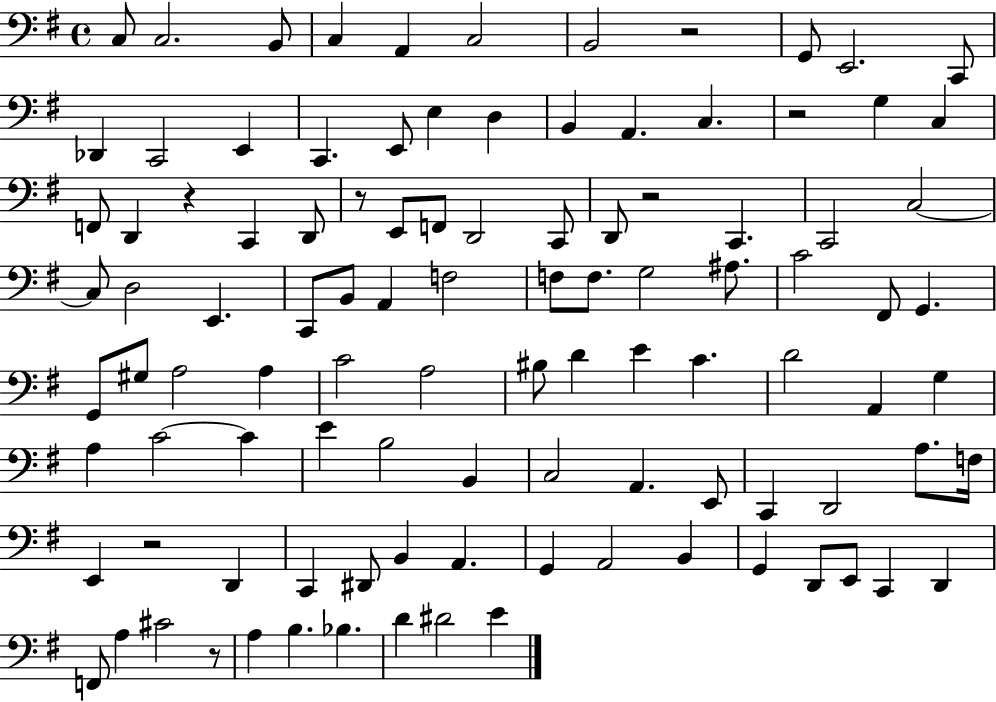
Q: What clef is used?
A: bass